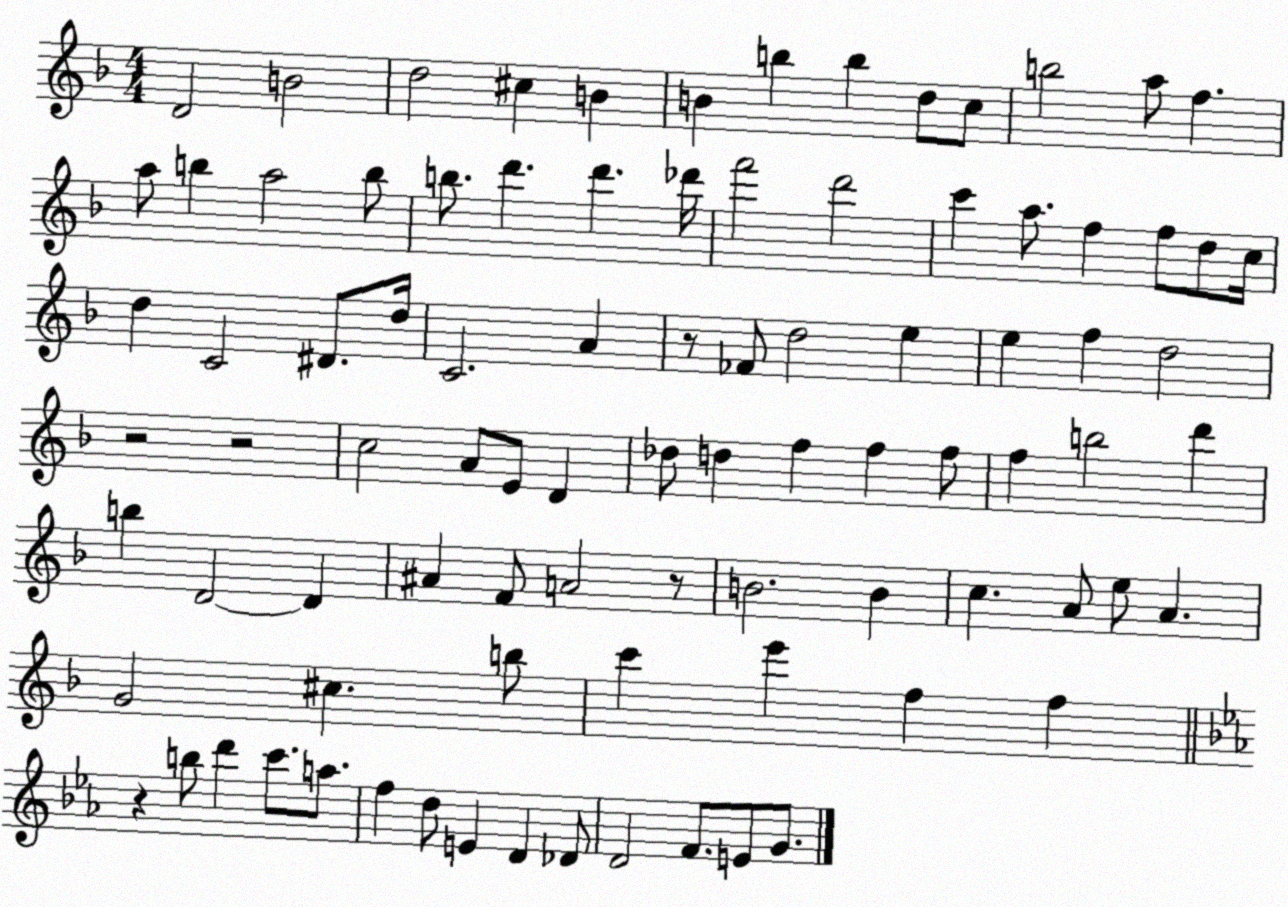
X:1
T:
M:4/4
L:1/8
K:F
D4 =B4 | d4 ^c2 =B2 | =B2 =b2 =b2 d c | =b4 a f3 |
a =b2 a4 =b | =b3/2 d'3 d'3 _d'/2 | f'4 d'4 | c'2 a3/2 f2 f d c/2 |
d2 C4 ^D3/2 =d/2 | C6 A2 | z _F d4 e2 | e2 f2 d4 |
z4 z4 | c4 A E D2 | _d =d2 f2 f2 f | f2 =b4 d'2 |
=b2 D4- D2 | ^A2 F =A4 z | =B6 =B2 | c3 A e A3 |
G4 ^c3 =b | c'2 e'2 f2 f2 ||
K:Cm
z2 =b d'2 c'3/2 =a3/2 | f2 d =E2 D2 _D | D4 F3/2 =E G3/2 |]